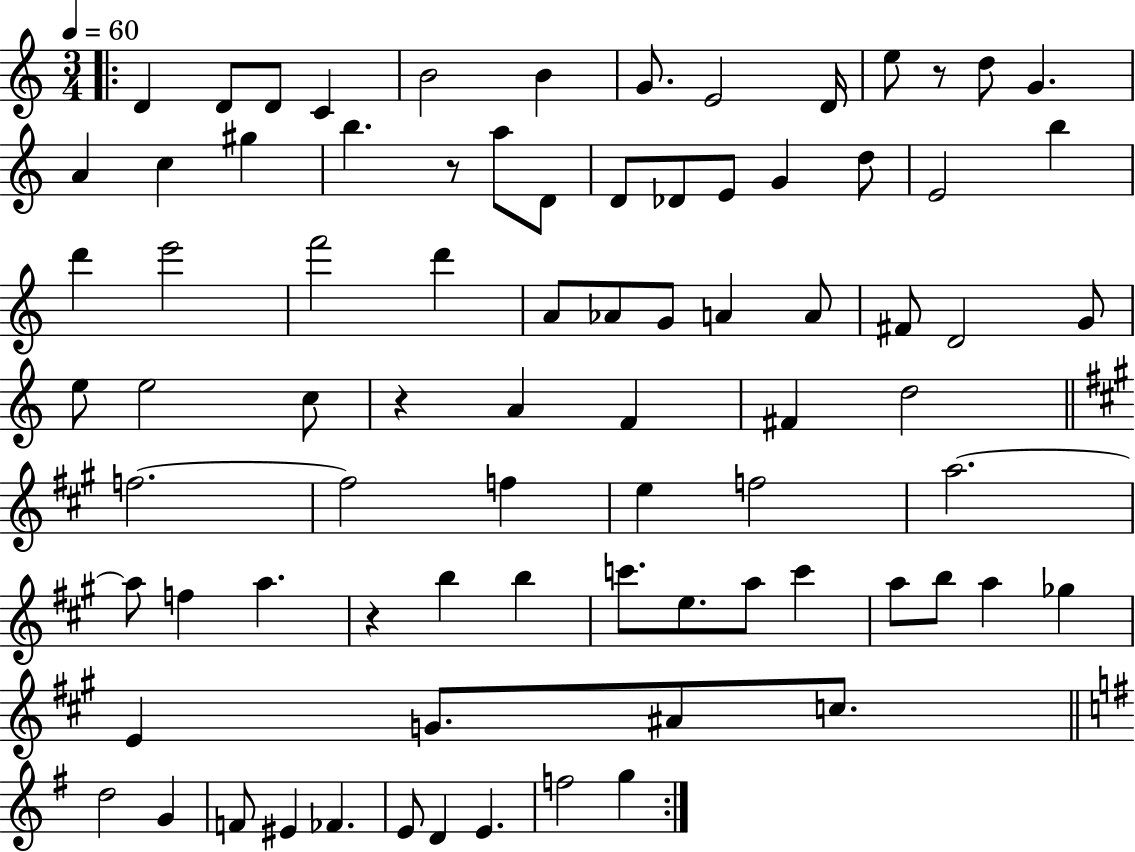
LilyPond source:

{
  \clef treble
  \numericTimeSignature
  \time 3/4
  \key c \major
  \tempo 4 = 60
  \repeat volta 2 { \bar ".|:" d'4 d'8 d'8 c'4 | b'2 b'4 | g'8. e'2 d'16 | e''8 r8 d''8 g'4. | \break a'4 c''4 gis''4 | b''4. r8 a''8 d'8 | d'8 des'8 e'8 g'4 d''8 | e'2 b''4 | \break d'''4 e'''2 | f'''2 d'''4 | a'8 aes'8 g'8 a'4 a'8 | fis'8 d'2 g'8 | \break e''8 e''2 c''8 | r4 a'4 f'4 | fis'4 d''2 | \bar "||" \break \key a \major f''2.~ | f''2 f''4 | e''4 f''2 | a''2.~ | \break a''8 f''4 a''4. | r4 b''4 b''4 | c'''8. e''8. a''8 c'''4 | a''8 b''8 a''4 ges''4 | \break e'4 g'8. ais'8 c''8. | \bar "||" \break \key g \major d''2 g'4 | f'8 eis'4 fes'4. | e'8 d'4 e'4. | f''2 g''4 | \break }
}